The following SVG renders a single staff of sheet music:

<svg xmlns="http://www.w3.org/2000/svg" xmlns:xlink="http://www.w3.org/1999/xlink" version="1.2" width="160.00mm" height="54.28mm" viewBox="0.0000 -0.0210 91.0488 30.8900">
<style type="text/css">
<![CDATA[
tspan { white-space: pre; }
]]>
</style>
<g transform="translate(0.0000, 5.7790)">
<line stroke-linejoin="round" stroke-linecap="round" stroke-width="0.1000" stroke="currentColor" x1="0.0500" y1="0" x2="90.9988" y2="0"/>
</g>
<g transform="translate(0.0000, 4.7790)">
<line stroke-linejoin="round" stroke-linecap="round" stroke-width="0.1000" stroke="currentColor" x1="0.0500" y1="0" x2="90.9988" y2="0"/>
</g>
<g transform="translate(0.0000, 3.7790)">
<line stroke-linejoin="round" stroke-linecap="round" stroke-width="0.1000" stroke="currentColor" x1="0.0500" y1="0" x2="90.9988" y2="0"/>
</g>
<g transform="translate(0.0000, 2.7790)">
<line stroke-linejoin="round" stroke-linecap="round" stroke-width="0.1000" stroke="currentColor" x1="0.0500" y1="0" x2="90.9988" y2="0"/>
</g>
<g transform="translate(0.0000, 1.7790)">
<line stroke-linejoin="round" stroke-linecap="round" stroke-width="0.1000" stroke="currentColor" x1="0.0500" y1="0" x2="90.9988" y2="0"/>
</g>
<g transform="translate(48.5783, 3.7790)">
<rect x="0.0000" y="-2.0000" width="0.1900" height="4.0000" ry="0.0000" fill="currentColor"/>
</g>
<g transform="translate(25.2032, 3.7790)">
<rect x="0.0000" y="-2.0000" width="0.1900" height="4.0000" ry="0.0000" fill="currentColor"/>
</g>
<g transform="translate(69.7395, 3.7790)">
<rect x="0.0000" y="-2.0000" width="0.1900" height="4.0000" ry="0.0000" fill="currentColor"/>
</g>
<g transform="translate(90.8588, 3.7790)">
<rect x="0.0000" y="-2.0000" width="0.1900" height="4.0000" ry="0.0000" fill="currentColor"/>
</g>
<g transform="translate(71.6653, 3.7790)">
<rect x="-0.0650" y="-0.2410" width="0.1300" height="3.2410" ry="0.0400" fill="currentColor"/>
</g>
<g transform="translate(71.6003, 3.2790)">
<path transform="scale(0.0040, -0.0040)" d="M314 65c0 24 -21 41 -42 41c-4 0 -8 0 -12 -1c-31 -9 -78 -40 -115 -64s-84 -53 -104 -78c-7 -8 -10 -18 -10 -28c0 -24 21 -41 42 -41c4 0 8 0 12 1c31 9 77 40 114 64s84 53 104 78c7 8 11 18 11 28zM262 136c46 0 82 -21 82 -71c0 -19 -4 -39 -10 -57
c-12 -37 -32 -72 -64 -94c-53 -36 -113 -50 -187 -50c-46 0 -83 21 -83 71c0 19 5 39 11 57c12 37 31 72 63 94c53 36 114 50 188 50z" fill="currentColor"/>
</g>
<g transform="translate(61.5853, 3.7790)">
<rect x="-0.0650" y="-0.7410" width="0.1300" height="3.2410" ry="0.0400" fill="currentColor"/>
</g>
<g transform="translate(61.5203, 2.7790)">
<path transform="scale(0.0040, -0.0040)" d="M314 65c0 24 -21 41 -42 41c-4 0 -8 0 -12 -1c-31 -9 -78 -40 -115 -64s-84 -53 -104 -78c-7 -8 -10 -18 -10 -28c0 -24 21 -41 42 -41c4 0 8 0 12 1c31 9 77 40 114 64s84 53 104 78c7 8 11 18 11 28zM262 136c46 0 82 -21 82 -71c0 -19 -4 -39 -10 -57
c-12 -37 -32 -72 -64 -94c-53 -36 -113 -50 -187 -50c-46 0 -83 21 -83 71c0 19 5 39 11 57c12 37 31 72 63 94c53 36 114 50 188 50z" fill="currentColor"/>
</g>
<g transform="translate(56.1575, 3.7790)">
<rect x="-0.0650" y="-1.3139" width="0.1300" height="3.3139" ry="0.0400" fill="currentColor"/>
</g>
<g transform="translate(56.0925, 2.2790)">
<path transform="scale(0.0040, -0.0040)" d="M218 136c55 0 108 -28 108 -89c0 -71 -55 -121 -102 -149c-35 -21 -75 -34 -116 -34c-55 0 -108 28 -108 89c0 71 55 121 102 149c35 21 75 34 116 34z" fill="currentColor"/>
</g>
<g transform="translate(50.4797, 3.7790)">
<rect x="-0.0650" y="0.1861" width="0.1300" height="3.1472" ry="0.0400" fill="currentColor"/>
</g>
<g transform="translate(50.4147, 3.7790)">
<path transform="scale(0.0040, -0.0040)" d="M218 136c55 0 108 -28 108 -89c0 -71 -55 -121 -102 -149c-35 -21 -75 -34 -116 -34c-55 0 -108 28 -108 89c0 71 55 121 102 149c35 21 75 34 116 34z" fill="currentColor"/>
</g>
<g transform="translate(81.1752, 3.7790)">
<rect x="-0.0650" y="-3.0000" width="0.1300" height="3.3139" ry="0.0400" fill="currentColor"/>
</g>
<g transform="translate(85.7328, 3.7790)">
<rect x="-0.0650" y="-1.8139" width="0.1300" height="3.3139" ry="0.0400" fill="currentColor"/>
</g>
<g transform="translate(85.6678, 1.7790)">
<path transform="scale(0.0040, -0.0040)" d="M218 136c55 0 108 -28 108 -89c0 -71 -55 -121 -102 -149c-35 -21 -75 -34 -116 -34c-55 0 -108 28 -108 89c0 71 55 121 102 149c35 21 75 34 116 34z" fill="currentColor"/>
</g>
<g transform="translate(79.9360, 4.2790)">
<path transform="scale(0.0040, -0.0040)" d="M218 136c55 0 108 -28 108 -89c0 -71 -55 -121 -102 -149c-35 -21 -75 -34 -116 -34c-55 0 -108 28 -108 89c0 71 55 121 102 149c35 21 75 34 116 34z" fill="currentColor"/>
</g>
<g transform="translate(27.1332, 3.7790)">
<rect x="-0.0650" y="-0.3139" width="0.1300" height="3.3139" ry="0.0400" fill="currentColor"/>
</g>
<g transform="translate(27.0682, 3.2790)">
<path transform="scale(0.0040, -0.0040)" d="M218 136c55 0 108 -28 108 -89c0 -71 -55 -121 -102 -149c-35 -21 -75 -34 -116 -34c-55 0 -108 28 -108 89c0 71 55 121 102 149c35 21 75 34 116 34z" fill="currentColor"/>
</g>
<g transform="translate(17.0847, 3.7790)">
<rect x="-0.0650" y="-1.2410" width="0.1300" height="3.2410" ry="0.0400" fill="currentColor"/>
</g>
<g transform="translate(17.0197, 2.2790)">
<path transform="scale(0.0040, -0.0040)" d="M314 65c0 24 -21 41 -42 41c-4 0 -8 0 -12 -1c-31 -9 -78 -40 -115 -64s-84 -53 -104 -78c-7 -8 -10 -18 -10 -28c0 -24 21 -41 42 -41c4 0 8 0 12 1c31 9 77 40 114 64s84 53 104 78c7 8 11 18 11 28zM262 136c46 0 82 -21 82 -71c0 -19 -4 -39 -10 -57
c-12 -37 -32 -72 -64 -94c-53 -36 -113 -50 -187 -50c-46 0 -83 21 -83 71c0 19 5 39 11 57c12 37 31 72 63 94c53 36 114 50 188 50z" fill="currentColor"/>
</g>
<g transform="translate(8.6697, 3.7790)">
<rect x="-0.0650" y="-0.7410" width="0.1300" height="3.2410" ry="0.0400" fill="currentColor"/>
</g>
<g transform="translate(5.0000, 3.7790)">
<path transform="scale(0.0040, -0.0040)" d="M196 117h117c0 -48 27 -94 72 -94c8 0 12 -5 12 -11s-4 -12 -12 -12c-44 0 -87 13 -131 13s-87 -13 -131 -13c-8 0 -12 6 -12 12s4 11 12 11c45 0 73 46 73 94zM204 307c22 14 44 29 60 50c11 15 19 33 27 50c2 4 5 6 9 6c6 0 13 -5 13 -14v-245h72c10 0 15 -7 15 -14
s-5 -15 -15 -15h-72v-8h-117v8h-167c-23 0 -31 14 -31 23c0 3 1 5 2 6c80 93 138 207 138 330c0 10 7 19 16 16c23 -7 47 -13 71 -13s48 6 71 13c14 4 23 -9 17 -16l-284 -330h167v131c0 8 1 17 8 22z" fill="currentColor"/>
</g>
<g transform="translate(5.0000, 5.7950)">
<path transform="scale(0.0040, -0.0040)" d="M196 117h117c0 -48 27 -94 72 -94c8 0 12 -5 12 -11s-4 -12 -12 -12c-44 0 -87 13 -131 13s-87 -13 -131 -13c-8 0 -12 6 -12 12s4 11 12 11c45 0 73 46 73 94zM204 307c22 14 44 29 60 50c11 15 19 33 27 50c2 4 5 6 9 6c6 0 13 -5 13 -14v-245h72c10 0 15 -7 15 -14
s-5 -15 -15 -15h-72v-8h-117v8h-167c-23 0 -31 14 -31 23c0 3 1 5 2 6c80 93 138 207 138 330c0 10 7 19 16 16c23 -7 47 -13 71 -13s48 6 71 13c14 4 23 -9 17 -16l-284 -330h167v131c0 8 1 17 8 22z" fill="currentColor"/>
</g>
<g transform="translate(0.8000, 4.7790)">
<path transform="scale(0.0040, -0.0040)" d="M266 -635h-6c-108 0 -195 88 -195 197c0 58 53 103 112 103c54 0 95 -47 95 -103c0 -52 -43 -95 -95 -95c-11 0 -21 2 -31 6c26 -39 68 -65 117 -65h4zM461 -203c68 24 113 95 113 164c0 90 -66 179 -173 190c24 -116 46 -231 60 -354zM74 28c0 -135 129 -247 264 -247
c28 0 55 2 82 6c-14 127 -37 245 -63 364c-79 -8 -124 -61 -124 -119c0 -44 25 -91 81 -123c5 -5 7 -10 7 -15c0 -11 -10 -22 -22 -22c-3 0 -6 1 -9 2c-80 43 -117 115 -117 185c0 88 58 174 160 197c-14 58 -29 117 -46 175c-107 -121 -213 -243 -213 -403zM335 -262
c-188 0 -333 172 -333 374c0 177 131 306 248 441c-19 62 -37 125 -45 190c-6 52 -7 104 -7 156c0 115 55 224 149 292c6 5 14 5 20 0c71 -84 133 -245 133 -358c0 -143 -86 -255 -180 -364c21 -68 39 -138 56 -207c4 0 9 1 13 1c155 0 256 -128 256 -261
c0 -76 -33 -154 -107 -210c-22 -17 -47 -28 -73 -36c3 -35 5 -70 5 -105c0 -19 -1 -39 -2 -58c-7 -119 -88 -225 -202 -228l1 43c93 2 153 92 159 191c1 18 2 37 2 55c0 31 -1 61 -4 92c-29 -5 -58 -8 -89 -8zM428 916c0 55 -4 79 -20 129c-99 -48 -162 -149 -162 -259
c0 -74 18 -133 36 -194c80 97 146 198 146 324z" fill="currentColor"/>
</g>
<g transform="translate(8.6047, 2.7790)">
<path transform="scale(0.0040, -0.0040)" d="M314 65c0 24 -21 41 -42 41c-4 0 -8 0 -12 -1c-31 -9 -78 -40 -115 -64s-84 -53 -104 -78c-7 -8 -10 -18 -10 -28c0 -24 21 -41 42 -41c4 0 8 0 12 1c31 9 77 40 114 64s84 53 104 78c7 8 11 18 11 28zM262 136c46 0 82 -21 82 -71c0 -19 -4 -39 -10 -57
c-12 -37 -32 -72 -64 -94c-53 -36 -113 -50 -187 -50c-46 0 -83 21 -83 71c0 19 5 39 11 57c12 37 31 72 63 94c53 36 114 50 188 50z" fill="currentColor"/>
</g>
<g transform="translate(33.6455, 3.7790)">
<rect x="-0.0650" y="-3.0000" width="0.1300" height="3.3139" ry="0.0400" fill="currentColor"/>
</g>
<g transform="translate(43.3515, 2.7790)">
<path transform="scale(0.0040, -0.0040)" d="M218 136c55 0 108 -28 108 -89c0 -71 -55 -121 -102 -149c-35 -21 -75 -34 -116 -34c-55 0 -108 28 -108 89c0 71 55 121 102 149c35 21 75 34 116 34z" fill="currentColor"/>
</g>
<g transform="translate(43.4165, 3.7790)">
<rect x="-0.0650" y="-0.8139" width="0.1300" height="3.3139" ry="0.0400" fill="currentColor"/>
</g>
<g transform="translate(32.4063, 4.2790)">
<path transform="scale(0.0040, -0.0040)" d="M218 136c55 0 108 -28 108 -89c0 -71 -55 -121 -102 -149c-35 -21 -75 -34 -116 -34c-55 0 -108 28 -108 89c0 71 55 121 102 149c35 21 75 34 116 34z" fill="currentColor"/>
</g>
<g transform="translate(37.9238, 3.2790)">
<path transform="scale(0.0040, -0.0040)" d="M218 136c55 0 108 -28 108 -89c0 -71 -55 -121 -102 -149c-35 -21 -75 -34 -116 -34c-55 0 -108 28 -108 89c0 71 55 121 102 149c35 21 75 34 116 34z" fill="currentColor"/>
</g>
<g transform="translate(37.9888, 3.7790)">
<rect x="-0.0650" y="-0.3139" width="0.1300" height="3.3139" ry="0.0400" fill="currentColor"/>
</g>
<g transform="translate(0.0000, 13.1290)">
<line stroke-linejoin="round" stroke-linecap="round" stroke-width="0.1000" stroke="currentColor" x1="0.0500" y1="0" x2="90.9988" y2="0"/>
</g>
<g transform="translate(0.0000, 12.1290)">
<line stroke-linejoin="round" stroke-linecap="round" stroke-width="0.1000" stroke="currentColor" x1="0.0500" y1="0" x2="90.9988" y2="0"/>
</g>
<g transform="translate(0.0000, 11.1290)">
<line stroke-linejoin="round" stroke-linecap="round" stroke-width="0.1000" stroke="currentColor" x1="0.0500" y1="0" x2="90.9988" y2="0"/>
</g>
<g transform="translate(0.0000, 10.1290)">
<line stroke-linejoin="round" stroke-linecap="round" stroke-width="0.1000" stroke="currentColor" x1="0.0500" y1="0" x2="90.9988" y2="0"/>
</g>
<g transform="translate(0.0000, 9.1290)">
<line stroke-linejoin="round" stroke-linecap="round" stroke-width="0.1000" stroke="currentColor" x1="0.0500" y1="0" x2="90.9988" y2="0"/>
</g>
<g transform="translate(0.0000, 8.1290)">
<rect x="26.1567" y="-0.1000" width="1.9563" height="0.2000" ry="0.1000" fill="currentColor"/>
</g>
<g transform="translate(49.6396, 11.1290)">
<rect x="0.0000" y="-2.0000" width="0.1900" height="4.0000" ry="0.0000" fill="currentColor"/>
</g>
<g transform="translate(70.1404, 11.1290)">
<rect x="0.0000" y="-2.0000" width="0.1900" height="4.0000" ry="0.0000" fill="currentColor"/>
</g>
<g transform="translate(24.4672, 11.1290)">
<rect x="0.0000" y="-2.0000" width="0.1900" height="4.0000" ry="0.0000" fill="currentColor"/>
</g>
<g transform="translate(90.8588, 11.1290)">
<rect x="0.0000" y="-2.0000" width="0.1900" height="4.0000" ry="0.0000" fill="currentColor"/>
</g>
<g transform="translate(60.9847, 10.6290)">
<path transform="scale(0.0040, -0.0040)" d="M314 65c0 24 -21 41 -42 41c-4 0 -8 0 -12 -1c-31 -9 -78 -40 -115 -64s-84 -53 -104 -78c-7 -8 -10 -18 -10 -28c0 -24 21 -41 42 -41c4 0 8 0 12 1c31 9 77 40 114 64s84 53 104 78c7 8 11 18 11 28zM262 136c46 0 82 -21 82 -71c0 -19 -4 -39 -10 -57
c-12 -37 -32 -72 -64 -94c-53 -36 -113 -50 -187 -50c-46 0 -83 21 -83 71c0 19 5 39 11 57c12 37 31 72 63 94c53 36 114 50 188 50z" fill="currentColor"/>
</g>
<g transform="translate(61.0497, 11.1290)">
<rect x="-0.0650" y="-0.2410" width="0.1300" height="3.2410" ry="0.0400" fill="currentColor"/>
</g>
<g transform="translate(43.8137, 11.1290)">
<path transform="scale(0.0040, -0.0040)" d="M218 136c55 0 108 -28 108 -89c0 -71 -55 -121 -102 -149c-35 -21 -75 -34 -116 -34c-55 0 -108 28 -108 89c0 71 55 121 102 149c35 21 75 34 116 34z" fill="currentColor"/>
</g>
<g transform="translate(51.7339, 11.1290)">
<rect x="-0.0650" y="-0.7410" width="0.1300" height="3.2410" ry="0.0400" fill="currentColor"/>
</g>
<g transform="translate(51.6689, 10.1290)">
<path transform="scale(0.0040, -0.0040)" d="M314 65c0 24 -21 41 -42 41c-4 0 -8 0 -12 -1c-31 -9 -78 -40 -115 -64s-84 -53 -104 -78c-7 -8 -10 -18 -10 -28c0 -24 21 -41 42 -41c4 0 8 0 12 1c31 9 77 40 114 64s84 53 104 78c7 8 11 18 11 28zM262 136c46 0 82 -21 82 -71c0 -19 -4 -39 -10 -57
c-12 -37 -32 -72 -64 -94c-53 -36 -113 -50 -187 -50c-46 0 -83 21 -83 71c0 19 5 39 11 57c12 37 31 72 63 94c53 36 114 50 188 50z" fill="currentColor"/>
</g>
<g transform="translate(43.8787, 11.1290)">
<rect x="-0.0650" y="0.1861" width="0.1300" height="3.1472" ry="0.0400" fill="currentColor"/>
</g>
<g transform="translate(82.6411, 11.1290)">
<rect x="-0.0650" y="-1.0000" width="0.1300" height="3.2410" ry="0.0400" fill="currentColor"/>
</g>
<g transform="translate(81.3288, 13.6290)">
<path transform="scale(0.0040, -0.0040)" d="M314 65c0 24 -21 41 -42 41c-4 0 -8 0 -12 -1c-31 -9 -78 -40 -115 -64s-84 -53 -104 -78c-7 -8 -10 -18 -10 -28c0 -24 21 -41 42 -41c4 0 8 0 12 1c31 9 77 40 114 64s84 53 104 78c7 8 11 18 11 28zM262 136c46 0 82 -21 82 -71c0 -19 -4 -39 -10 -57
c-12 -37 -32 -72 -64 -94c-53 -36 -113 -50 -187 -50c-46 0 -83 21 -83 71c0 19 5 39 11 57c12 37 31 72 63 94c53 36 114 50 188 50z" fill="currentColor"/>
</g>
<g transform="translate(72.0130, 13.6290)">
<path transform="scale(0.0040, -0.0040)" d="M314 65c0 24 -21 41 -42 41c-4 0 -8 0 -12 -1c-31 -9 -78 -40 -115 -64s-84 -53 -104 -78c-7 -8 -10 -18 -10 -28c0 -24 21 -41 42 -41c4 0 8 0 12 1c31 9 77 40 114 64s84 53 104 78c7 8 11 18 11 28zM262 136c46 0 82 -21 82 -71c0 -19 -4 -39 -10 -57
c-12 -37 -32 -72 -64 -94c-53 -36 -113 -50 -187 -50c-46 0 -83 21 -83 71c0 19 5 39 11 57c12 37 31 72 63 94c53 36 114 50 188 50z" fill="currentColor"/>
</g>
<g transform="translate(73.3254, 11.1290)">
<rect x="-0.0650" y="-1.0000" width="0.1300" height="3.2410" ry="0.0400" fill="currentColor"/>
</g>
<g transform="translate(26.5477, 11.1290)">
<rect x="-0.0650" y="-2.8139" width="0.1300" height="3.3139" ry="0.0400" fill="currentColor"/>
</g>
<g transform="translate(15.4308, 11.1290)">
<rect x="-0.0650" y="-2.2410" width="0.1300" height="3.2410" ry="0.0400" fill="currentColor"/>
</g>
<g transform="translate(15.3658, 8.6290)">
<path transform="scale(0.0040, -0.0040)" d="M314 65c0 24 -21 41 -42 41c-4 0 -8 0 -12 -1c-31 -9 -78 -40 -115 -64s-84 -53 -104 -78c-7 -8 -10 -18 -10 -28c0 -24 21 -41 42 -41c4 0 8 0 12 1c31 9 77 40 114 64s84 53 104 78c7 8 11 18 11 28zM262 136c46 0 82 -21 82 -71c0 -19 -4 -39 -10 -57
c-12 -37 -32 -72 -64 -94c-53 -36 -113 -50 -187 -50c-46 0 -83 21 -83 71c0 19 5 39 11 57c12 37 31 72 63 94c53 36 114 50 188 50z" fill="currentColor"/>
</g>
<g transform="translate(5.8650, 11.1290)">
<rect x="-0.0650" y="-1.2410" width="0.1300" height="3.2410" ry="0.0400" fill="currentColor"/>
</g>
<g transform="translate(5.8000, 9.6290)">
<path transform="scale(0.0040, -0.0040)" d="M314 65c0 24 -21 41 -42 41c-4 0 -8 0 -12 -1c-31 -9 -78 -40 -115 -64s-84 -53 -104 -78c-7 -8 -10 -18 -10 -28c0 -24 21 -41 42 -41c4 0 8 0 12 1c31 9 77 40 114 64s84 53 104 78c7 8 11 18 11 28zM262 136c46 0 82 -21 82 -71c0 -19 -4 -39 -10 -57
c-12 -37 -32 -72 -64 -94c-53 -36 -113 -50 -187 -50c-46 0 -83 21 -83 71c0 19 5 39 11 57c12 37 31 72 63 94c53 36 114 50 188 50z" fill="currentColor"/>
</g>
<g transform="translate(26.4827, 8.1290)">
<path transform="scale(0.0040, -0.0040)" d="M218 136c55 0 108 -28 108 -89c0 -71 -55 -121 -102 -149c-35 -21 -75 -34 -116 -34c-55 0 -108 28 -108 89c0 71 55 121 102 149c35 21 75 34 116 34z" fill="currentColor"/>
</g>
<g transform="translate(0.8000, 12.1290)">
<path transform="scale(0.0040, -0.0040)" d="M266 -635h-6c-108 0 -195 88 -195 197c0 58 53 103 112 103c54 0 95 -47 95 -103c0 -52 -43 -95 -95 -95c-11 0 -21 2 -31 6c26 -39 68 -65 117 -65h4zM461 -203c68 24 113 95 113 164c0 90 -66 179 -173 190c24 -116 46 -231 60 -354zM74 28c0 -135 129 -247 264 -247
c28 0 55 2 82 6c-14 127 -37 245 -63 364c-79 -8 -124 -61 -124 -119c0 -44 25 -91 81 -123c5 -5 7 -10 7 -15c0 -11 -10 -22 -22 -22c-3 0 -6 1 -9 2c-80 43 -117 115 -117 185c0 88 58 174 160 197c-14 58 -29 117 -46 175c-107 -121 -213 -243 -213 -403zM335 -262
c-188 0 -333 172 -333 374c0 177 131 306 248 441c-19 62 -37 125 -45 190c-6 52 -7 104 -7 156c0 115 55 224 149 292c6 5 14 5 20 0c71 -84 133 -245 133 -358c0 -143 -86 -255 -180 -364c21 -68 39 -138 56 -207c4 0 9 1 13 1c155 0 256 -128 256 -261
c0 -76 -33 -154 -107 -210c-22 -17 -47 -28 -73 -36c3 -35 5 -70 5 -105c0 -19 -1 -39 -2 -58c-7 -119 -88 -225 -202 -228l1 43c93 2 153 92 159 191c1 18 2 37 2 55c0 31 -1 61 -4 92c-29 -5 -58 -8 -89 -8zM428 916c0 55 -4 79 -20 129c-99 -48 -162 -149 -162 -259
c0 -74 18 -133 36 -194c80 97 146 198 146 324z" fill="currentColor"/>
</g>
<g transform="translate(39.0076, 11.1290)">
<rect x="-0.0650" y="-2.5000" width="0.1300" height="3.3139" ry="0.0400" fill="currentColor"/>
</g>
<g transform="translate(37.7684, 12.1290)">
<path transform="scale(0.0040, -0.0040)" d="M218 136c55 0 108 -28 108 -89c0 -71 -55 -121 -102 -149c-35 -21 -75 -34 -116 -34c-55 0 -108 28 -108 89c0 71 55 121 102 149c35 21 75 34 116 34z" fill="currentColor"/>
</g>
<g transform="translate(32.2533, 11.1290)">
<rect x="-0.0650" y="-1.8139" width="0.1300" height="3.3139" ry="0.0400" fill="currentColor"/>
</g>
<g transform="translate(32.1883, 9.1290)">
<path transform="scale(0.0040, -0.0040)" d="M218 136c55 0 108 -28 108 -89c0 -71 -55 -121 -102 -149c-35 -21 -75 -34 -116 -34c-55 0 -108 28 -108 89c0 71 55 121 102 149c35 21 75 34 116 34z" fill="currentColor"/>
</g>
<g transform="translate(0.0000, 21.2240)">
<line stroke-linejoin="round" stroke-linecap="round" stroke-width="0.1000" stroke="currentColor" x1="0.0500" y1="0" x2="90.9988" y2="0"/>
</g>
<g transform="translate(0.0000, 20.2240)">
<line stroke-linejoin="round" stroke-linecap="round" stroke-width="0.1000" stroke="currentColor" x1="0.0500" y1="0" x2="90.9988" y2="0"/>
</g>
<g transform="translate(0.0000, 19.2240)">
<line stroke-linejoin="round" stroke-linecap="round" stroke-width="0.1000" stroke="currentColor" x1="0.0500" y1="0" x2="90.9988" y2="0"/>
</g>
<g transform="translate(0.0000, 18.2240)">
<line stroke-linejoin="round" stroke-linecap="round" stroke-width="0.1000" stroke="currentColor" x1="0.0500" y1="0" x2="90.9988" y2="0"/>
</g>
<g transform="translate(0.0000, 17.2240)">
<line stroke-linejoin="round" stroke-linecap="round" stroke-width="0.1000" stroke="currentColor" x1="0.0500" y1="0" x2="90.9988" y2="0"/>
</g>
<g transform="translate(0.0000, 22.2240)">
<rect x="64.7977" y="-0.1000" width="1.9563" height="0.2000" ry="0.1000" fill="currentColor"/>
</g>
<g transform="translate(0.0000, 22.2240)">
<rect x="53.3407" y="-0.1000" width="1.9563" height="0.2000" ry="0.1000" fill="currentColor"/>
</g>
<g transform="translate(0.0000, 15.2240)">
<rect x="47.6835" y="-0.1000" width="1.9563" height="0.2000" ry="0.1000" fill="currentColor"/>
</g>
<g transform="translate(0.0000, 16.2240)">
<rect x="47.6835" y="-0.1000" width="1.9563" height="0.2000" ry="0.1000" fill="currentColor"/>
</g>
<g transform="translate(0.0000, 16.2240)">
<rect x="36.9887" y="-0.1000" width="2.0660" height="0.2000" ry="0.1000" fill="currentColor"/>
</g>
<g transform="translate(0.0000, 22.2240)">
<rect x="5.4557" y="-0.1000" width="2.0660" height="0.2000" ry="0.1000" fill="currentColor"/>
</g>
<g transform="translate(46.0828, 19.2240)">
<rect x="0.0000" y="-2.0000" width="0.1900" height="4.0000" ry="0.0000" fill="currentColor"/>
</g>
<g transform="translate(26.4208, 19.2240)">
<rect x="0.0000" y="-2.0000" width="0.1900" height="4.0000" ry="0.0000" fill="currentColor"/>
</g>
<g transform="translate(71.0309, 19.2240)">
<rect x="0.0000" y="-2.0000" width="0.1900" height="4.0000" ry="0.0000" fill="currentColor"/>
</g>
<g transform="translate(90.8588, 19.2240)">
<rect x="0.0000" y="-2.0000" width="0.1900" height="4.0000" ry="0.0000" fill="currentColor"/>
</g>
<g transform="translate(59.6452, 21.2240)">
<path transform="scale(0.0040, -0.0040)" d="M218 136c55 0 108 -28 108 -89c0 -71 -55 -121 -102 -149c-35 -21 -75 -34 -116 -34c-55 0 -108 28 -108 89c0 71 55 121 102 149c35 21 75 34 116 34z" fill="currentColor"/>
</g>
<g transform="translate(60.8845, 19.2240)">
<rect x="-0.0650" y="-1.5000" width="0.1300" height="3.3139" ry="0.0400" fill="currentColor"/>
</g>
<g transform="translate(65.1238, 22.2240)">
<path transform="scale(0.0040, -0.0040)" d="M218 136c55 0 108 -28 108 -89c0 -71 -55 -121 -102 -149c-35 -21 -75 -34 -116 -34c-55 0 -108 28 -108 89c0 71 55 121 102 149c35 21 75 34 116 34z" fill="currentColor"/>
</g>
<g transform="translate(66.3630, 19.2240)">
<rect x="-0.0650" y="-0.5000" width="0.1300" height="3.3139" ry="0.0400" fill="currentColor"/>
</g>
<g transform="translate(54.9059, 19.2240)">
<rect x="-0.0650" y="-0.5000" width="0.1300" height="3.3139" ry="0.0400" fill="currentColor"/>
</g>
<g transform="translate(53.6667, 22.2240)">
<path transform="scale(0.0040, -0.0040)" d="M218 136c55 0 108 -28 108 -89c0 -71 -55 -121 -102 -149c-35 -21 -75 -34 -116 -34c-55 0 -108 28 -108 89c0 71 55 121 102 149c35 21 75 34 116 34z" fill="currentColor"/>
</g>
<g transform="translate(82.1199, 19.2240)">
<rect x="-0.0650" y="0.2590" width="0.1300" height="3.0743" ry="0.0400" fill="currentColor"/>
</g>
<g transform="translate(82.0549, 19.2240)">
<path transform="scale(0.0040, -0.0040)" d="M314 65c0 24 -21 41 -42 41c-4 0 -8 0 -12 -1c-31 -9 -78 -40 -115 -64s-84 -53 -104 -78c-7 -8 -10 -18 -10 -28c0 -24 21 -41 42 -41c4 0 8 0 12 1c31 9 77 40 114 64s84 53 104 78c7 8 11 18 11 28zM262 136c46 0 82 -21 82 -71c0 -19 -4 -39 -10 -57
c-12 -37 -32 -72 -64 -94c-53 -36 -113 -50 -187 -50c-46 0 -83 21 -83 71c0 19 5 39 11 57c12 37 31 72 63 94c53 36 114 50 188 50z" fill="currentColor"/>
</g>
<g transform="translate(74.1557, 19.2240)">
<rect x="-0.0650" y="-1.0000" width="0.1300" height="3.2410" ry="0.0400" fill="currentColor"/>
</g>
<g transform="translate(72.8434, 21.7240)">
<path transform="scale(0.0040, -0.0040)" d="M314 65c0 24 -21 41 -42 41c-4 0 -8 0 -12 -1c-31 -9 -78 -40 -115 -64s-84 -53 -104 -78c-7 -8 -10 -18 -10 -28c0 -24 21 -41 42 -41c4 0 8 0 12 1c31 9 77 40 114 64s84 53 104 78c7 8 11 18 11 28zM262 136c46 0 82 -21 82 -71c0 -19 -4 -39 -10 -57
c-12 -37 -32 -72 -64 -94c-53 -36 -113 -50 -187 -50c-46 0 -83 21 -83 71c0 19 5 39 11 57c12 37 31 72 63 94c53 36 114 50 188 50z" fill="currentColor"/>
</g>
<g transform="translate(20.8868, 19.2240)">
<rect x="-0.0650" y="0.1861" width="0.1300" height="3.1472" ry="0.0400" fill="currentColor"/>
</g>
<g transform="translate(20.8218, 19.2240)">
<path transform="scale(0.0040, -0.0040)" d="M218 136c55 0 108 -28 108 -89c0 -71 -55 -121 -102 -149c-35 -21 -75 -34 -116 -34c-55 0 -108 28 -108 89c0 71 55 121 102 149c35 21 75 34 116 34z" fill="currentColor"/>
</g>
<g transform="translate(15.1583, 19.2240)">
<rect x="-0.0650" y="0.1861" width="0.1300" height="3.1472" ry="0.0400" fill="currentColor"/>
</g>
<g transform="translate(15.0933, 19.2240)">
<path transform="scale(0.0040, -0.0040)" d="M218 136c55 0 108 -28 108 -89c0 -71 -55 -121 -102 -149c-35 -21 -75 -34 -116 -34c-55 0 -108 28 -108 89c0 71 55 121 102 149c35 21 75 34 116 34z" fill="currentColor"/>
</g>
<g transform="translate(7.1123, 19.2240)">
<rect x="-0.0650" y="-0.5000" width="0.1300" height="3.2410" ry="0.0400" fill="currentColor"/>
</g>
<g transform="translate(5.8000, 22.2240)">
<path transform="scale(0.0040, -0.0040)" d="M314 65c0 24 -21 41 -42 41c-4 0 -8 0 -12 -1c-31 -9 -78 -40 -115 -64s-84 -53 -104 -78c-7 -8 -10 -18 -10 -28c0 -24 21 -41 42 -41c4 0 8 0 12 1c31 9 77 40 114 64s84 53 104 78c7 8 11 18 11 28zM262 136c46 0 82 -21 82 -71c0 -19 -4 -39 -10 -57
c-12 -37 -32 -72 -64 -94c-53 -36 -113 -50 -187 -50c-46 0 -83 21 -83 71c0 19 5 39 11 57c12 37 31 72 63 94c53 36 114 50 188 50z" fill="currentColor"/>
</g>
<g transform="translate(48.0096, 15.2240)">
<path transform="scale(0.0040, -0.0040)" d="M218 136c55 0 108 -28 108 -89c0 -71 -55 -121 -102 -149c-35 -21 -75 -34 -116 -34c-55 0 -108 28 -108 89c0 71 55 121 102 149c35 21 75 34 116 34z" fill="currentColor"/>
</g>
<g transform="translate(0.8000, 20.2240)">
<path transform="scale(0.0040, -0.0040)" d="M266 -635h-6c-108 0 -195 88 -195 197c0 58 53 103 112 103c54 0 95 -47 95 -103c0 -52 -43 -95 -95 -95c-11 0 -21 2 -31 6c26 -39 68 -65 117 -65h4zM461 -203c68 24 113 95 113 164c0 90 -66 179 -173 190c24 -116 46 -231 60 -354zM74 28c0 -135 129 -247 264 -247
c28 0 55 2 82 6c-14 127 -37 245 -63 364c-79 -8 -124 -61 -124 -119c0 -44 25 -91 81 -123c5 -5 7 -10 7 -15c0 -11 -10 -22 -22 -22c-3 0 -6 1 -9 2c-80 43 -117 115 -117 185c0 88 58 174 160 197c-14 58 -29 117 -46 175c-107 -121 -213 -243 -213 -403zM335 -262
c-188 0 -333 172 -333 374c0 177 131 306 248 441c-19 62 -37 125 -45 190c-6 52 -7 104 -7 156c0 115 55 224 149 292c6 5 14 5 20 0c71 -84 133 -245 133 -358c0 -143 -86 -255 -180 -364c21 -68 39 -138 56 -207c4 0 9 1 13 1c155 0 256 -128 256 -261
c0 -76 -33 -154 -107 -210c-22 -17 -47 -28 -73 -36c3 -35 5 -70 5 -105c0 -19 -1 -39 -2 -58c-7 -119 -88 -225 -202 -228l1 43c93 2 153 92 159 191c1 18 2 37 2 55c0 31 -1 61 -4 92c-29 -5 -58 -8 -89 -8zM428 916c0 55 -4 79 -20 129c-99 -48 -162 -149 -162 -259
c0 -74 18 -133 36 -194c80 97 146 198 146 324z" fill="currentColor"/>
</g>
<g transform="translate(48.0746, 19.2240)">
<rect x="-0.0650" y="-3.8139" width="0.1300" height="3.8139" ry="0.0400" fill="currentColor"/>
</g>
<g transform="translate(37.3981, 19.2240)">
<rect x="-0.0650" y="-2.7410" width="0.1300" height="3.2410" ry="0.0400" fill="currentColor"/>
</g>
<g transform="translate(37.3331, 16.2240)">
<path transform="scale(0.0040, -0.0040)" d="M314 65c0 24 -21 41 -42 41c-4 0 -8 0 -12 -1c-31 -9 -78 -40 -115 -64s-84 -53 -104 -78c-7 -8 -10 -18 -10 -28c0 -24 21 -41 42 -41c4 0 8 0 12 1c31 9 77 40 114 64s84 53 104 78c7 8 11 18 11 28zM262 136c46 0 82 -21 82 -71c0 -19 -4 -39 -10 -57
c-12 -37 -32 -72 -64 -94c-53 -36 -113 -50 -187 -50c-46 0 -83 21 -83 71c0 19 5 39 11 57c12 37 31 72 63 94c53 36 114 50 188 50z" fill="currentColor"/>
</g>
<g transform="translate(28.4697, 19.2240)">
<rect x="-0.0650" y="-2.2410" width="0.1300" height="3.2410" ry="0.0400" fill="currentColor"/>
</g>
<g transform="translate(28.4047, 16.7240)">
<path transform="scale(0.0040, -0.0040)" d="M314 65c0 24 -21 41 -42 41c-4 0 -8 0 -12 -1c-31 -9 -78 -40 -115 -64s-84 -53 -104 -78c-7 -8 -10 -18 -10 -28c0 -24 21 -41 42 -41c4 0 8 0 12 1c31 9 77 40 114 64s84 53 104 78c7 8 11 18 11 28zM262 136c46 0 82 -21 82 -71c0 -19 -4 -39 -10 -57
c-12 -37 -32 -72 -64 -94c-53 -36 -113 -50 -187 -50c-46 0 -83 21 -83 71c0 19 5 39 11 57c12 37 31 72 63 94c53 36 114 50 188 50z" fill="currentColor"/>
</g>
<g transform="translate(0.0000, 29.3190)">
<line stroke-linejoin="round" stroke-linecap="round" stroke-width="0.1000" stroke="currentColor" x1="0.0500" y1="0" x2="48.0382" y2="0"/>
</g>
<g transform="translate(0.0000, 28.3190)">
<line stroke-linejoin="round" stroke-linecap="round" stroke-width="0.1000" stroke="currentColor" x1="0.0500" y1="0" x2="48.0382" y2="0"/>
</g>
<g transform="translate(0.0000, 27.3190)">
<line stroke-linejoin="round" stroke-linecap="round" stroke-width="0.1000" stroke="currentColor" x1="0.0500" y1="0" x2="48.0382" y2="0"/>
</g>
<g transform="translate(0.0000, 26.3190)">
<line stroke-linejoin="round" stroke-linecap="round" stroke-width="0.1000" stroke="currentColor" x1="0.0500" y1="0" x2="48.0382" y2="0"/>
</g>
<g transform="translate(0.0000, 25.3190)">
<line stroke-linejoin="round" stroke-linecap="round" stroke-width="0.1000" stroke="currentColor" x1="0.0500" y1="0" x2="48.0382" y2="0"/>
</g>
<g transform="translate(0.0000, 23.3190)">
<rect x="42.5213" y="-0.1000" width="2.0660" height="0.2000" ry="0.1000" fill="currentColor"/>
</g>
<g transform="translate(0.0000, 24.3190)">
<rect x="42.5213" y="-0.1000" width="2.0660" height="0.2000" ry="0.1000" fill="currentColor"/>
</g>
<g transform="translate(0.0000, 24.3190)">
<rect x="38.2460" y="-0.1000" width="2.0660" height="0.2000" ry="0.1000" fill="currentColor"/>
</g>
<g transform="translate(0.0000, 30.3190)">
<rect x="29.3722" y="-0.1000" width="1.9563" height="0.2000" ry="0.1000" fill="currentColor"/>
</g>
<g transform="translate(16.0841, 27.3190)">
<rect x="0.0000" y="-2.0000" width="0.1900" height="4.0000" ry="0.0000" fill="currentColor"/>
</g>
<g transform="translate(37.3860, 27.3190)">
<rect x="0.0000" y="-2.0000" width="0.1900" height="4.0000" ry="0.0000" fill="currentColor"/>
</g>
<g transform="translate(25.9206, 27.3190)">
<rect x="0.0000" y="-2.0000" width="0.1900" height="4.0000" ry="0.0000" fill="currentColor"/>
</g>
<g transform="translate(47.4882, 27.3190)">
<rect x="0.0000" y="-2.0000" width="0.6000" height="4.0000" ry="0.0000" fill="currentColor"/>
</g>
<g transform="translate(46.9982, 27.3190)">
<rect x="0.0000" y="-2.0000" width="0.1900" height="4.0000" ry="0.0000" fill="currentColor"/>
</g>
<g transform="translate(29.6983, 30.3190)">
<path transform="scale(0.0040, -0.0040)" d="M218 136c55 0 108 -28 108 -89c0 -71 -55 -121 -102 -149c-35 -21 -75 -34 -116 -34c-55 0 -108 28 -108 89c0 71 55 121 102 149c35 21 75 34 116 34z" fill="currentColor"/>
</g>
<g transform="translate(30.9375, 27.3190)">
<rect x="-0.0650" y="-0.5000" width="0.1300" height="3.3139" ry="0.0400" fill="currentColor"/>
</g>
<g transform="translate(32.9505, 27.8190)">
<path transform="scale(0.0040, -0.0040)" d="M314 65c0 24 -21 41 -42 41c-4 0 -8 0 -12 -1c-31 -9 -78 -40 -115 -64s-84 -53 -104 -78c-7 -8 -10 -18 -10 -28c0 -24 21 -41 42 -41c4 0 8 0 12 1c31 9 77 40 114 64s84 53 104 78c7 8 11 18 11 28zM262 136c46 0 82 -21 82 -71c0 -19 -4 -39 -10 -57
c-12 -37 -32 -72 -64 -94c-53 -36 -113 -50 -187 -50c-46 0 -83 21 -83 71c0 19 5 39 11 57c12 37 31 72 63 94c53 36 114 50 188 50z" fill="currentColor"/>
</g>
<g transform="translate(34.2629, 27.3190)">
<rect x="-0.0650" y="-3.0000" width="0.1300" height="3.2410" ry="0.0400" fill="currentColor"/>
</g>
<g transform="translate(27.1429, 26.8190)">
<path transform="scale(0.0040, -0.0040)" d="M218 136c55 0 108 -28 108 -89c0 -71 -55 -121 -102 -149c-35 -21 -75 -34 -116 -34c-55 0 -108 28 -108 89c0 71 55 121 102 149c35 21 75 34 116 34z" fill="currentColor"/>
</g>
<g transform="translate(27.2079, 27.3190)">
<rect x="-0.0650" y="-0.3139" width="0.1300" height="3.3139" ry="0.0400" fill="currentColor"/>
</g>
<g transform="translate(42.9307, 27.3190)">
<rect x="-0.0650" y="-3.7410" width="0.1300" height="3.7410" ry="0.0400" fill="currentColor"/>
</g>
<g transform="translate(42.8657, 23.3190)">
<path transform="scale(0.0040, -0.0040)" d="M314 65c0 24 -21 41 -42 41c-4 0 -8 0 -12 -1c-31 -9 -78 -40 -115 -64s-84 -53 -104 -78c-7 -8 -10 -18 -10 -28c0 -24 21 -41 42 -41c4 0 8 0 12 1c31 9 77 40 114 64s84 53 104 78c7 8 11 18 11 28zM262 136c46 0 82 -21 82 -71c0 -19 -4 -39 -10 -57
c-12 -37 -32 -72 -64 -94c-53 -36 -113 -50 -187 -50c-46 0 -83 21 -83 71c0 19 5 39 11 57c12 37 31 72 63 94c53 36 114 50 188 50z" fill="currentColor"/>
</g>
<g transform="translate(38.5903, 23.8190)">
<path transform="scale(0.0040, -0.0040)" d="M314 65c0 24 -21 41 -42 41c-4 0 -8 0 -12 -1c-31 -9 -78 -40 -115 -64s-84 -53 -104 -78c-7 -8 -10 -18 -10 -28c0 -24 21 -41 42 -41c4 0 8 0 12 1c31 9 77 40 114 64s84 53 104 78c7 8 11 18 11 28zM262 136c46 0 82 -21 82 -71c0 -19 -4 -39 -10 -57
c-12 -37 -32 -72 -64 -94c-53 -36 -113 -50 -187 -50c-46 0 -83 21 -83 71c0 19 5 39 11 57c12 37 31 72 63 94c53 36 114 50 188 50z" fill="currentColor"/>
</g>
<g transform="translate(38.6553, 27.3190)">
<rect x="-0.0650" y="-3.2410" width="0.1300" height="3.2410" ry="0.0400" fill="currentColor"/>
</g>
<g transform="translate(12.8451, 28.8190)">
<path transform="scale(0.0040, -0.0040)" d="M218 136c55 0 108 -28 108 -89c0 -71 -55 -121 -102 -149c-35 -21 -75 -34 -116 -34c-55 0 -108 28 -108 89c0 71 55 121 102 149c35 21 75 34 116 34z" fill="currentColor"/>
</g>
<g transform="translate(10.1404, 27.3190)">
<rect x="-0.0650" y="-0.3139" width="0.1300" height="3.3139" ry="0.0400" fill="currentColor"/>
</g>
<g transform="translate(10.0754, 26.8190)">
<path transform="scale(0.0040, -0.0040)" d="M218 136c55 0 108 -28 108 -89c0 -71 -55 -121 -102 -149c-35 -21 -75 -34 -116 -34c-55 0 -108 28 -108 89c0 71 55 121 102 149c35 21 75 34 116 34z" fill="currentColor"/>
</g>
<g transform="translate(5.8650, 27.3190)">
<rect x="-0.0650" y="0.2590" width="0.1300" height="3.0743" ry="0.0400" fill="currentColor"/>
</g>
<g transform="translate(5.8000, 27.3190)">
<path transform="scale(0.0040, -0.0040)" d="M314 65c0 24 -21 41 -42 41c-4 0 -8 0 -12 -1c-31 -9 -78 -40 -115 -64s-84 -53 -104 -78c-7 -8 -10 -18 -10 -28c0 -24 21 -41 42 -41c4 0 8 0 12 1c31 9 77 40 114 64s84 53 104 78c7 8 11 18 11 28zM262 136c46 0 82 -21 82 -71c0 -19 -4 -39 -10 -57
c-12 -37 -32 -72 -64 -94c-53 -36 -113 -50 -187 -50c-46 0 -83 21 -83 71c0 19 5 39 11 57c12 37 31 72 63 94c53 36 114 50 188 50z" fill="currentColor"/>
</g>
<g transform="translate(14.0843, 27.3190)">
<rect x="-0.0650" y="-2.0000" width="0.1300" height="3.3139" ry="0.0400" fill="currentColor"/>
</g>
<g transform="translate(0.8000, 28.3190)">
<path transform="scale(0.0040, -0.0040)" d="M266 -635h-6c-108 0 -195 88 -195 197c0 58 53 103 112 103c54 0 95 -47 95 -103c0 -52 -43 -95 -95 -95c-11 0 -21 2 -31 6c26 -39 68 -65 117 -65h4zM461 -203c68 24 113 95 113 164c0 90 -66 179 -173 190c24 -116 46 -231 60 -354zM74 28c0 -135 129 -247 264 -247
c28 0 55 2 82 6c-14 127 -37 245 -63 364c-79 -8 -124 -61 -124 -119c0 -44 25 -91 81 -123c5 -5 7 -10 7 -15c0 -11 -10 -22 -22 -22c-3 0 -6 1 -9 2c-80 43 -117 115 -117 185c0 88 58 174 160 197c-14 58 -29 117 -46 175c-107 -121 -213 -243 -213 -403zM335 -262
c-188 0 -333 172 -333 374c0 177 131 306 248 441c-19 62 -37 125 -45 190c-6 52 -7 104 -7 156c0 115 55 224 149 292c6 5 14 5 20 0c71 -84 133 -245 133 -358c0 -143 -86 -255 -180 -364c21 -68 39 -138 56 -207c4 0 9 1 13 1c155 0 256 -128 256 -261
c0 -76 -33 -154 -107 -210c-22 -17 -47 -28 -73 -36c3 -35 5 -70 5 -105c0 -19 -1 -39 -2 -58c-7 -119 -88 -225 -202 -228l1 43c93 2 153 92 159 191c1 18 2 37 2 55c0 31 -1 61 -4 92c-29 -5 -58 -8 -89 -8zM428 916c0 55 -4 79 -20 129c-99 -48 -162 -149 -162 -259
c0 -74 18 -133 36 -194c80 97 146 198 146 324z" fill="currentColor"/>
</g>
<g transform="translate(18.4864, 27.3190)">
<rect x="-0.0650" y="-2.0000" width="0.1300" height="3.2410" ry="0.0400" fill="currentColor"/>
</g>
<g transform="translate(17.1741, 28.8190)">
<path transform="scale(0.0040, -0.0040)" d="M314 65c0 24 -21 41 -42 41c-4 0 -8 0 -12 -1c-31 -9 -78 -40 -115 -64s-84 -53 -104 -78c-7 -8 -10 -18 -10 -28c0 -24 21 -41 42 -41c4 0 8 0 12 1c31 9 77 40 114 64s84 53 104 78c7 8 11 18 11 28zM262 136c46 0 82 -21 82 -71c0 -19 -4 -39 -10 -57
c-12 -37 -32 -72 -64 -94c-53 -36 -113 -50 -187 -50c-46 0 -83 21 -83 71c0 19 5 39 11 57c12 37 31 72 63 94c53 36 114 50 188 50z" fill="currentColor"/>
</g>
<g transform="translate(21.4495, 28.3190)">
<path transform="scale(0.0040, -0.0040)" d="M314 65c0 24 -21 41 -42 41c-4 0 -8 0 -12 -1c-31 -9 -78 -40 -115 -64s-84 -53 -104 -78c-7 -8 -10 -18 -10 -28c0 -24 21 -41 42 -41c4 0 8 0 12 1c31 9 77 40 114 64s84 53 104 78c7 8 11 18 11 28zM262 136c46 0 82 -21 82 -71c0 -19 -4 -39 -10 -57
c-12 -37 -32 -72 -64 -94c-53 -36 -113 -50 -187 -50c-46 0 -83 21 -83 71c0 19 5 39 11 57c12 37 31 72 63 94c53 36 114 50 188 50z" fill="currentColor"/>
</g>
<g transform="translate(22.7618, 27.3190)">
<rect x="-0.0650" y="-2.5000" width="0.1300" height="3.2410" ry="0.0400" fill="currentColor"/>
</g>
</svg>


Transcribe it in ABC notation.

X:1
T:
M:4/4
L:1/8
K:C
d4 e4 | c2 A2 c2 d2 | B2 e2 d4 | c4 A2 f2 |
e4 g4 | a2 f2 G2 B2 | d4 c4 | D4 D4 |
C4 B2 B2 | g4 a4 | c'2 C2 E2 C2 | D4 B4 |
B4 c2 F2 | F4 G4 | c2 C2 A4 | b4 c'4 |]